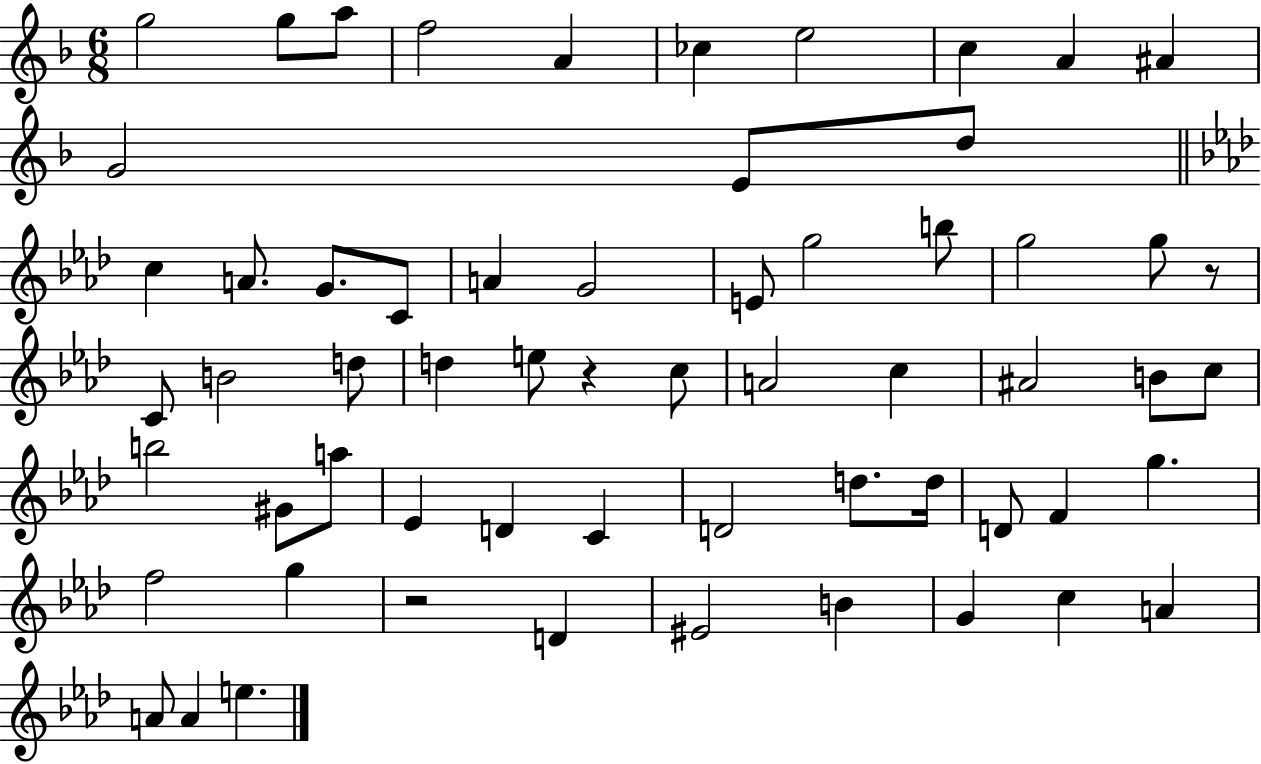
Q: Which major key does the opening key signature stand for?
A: F major